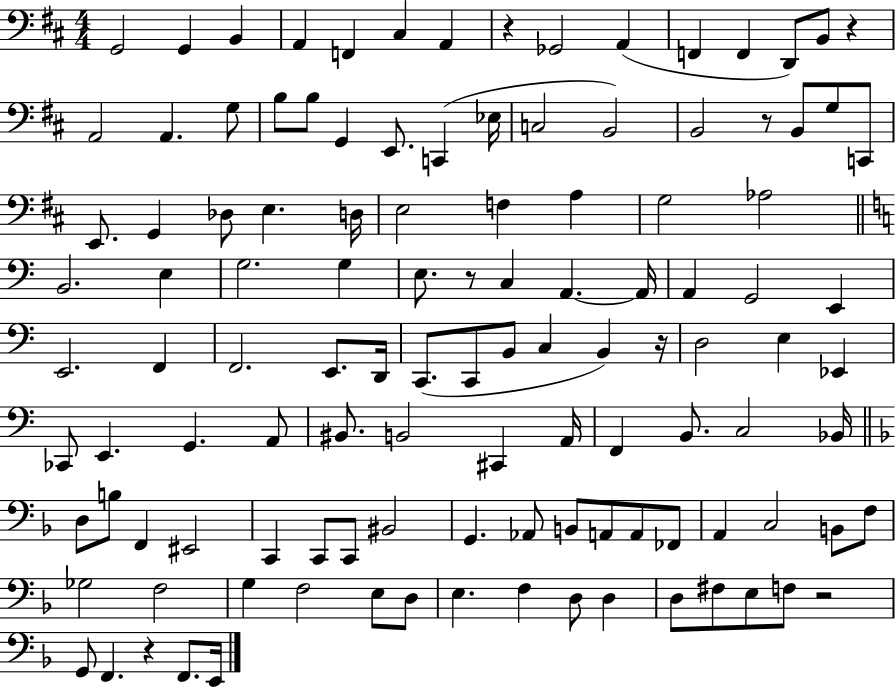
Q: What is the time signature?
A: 4/4